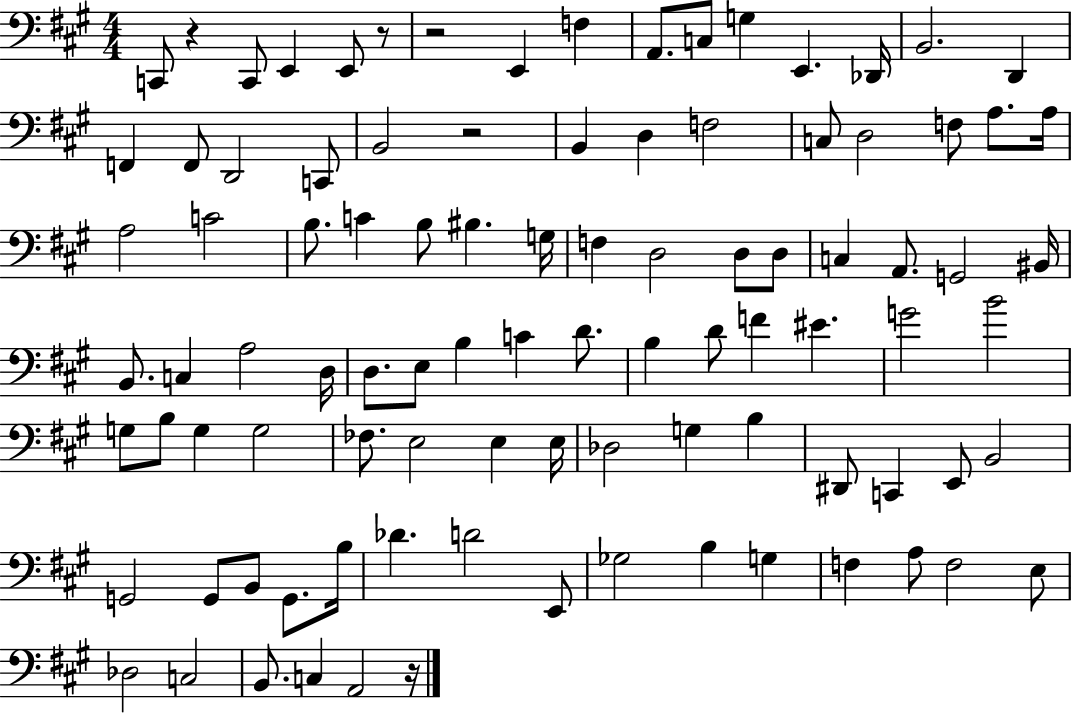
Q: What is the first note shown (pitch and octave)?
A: C2